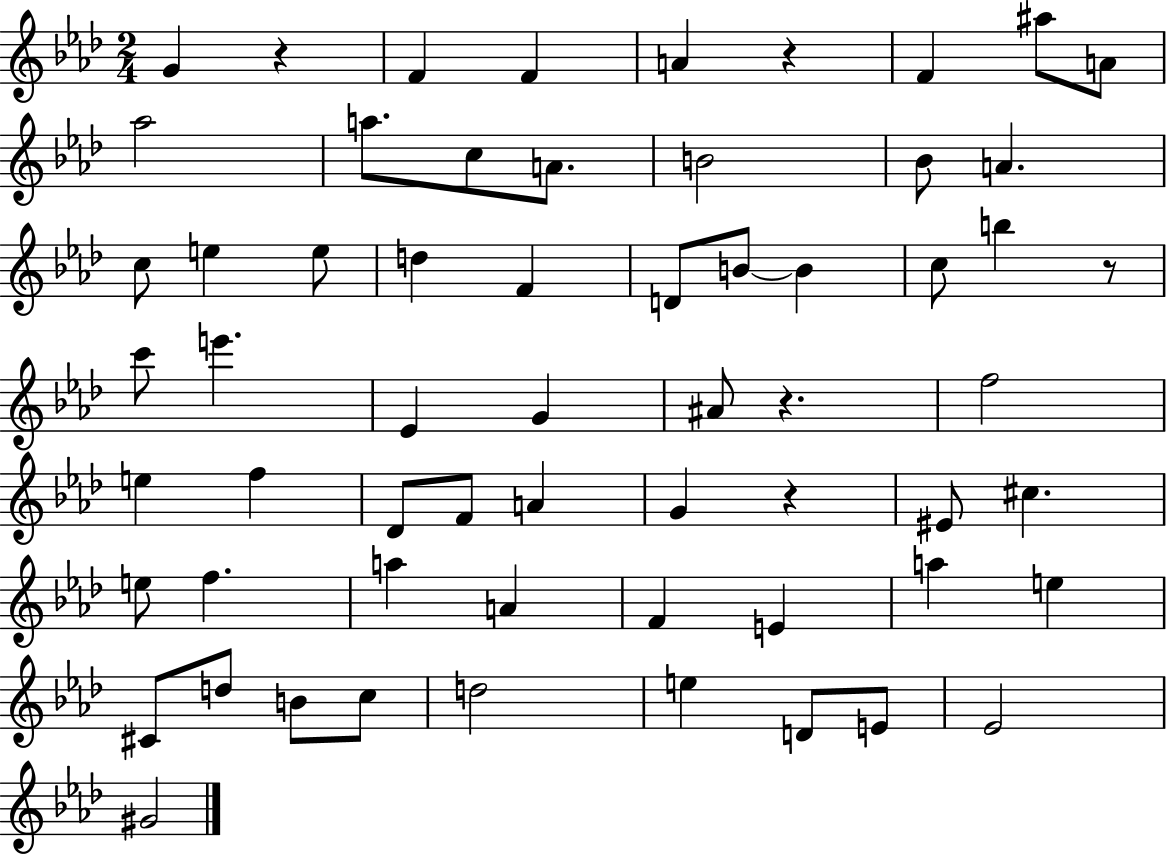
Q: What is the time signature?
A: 2/4